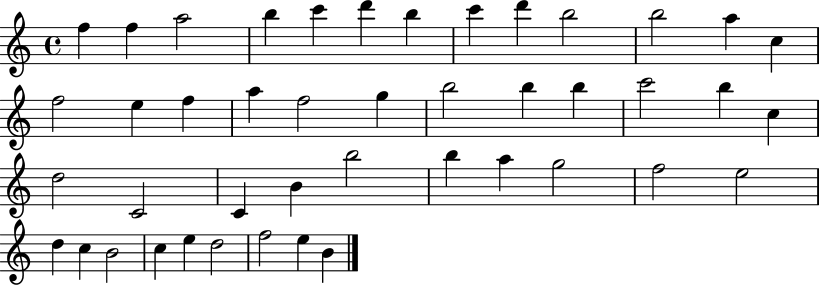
F5/q F5/q A5/h B5/q C6/q D6/q B5/q C6/q D6/q B5/h B5/h A5/q C5/q F5/h E5/q F5/q A5/q F5/h G5/q B5/h B5/q B5/q C6/h B5/q C5/q D5/h C4/h C4/q B4/q B5/h B5/q A5/q G5/h F5/h E5/h D5/q C5/q B4/h C5/q E5/q D5/h F5/h E5/q B4/q